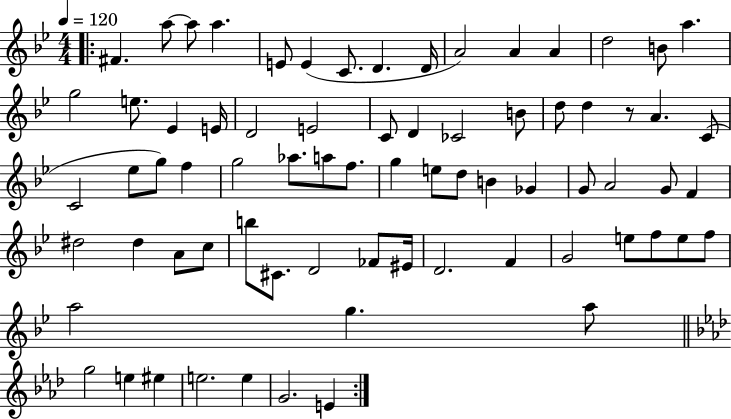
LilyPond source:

{
  \clef treble
  \numericTimeSignature
  \time 4/4
  \key bes \major
  \tempo 4 = 120
  \repeat volta 2 { \bar ".|:" fis'4. a''8~ a''8 a''4. | e'8 e'4( c'8. d'4. d'16 | a'2) a'4 a'4 | d''2 b'8 a''4. | \break g''2 e''8. ees'4 e'16 | d'2 e'2 | c'8 d'4 ces'2 b'8 | d''8 d''4 r8 a'4. c'8( | \break c'2 ees''8 g''8) f''4 | g''2 aes''8. a''8 f''8. | g''4 e''8 d''8 b'4 ges'4 | g'8 a'2 g'8 f'4 | \break dis''2 dis''4 a'8 c''8 | b''8 cis'8. d'2 fes'8 eis'16 | d'2. f'4 | g'2 e''8 f''8 e''8 f''8 | \break a''2 g''4. a''8 | \bar "||" \break \key aes \major g''2 e''4 eis''4 | e''2. e''4 | g'2. e'4 | }
}